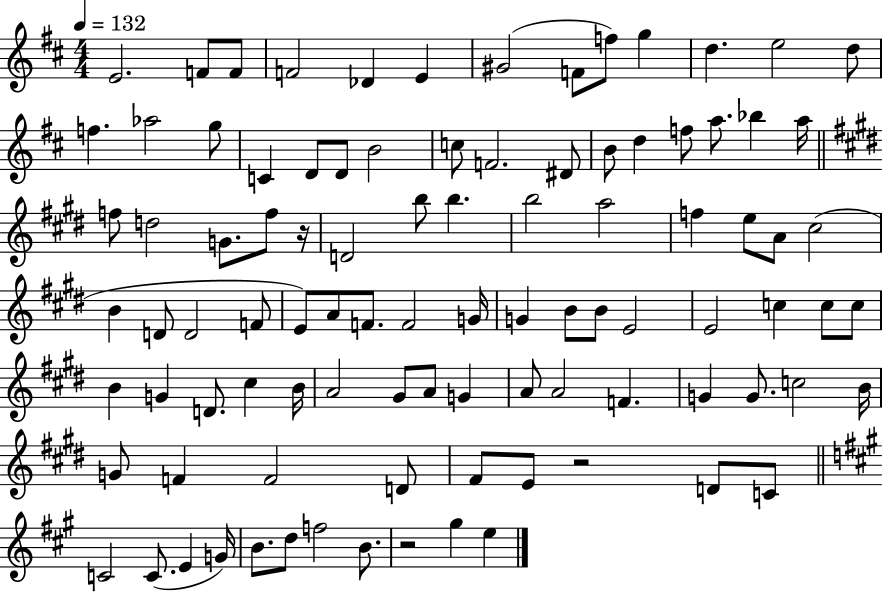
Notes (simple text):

E4/h. F4/e F4/e F4/h Db4/q E4/q G#4/h F4/e F5/e G5/q D5/q. E5/h D5/e F5/q. Ab5/h G5/e C4/q D4/e D4/e B4/h C5/e F4/h. D#4/e B4/e D5/q F5/e A5/e. Bb5/q A5/s F5/e D5/h G4/e. F5/e R/s D4/h B5/e B5/q. B5/h A5/h F5/q E5/e A4/e C#5/h B4/q D4/e D4/h F4/e E4/e A4/e F4/e. F4/h G4/s G4/q B4/e B4/e E4/h E4/h C5/q C5/e C5/e B4/q G4/q D4/e. C#5/q B4/s A4/h G#4/e A4/e G4/q A4/e A4/h F4/q. G4/q G4/e. C5/h B4/s G4/e F4/q F4/h D4/e F#4/e E4/e R/h D4/e C4/e C4/h C4/e. E4/q G4/s B4/e. D5/e F5/h B4/e. R/h G#5/q E5/q